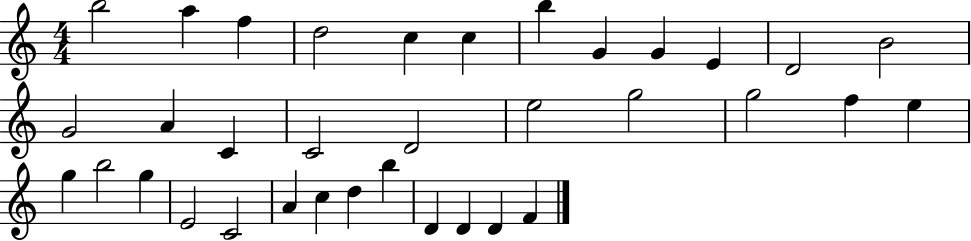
{
  \clef treble
  \numericTimeSignature
  \time 4/4
  \key c \major
  b''2 a''4 f''4 | d''2 c''4 c''4 | b''4 g'4 g'4 e'4 | d'2 b'2 | \break g'2 a'4 c'4 | c'2 d'2 | e''2 g''2 | g''2 f''4 e''4 | \break g''4 b''2 g''4 | e'2 c'2 | a'4 c''4 d''4 b''4 | d'4 d'4 d'4 f'4 | \break \bar "|."
}